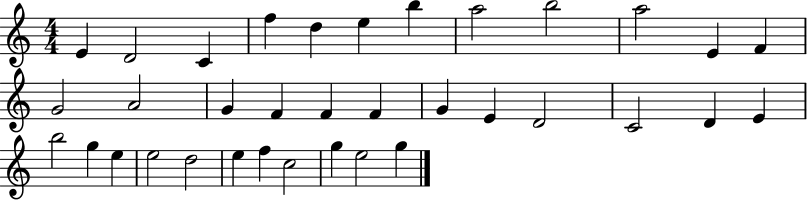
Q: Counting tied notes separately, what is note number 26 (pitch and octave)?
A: G5